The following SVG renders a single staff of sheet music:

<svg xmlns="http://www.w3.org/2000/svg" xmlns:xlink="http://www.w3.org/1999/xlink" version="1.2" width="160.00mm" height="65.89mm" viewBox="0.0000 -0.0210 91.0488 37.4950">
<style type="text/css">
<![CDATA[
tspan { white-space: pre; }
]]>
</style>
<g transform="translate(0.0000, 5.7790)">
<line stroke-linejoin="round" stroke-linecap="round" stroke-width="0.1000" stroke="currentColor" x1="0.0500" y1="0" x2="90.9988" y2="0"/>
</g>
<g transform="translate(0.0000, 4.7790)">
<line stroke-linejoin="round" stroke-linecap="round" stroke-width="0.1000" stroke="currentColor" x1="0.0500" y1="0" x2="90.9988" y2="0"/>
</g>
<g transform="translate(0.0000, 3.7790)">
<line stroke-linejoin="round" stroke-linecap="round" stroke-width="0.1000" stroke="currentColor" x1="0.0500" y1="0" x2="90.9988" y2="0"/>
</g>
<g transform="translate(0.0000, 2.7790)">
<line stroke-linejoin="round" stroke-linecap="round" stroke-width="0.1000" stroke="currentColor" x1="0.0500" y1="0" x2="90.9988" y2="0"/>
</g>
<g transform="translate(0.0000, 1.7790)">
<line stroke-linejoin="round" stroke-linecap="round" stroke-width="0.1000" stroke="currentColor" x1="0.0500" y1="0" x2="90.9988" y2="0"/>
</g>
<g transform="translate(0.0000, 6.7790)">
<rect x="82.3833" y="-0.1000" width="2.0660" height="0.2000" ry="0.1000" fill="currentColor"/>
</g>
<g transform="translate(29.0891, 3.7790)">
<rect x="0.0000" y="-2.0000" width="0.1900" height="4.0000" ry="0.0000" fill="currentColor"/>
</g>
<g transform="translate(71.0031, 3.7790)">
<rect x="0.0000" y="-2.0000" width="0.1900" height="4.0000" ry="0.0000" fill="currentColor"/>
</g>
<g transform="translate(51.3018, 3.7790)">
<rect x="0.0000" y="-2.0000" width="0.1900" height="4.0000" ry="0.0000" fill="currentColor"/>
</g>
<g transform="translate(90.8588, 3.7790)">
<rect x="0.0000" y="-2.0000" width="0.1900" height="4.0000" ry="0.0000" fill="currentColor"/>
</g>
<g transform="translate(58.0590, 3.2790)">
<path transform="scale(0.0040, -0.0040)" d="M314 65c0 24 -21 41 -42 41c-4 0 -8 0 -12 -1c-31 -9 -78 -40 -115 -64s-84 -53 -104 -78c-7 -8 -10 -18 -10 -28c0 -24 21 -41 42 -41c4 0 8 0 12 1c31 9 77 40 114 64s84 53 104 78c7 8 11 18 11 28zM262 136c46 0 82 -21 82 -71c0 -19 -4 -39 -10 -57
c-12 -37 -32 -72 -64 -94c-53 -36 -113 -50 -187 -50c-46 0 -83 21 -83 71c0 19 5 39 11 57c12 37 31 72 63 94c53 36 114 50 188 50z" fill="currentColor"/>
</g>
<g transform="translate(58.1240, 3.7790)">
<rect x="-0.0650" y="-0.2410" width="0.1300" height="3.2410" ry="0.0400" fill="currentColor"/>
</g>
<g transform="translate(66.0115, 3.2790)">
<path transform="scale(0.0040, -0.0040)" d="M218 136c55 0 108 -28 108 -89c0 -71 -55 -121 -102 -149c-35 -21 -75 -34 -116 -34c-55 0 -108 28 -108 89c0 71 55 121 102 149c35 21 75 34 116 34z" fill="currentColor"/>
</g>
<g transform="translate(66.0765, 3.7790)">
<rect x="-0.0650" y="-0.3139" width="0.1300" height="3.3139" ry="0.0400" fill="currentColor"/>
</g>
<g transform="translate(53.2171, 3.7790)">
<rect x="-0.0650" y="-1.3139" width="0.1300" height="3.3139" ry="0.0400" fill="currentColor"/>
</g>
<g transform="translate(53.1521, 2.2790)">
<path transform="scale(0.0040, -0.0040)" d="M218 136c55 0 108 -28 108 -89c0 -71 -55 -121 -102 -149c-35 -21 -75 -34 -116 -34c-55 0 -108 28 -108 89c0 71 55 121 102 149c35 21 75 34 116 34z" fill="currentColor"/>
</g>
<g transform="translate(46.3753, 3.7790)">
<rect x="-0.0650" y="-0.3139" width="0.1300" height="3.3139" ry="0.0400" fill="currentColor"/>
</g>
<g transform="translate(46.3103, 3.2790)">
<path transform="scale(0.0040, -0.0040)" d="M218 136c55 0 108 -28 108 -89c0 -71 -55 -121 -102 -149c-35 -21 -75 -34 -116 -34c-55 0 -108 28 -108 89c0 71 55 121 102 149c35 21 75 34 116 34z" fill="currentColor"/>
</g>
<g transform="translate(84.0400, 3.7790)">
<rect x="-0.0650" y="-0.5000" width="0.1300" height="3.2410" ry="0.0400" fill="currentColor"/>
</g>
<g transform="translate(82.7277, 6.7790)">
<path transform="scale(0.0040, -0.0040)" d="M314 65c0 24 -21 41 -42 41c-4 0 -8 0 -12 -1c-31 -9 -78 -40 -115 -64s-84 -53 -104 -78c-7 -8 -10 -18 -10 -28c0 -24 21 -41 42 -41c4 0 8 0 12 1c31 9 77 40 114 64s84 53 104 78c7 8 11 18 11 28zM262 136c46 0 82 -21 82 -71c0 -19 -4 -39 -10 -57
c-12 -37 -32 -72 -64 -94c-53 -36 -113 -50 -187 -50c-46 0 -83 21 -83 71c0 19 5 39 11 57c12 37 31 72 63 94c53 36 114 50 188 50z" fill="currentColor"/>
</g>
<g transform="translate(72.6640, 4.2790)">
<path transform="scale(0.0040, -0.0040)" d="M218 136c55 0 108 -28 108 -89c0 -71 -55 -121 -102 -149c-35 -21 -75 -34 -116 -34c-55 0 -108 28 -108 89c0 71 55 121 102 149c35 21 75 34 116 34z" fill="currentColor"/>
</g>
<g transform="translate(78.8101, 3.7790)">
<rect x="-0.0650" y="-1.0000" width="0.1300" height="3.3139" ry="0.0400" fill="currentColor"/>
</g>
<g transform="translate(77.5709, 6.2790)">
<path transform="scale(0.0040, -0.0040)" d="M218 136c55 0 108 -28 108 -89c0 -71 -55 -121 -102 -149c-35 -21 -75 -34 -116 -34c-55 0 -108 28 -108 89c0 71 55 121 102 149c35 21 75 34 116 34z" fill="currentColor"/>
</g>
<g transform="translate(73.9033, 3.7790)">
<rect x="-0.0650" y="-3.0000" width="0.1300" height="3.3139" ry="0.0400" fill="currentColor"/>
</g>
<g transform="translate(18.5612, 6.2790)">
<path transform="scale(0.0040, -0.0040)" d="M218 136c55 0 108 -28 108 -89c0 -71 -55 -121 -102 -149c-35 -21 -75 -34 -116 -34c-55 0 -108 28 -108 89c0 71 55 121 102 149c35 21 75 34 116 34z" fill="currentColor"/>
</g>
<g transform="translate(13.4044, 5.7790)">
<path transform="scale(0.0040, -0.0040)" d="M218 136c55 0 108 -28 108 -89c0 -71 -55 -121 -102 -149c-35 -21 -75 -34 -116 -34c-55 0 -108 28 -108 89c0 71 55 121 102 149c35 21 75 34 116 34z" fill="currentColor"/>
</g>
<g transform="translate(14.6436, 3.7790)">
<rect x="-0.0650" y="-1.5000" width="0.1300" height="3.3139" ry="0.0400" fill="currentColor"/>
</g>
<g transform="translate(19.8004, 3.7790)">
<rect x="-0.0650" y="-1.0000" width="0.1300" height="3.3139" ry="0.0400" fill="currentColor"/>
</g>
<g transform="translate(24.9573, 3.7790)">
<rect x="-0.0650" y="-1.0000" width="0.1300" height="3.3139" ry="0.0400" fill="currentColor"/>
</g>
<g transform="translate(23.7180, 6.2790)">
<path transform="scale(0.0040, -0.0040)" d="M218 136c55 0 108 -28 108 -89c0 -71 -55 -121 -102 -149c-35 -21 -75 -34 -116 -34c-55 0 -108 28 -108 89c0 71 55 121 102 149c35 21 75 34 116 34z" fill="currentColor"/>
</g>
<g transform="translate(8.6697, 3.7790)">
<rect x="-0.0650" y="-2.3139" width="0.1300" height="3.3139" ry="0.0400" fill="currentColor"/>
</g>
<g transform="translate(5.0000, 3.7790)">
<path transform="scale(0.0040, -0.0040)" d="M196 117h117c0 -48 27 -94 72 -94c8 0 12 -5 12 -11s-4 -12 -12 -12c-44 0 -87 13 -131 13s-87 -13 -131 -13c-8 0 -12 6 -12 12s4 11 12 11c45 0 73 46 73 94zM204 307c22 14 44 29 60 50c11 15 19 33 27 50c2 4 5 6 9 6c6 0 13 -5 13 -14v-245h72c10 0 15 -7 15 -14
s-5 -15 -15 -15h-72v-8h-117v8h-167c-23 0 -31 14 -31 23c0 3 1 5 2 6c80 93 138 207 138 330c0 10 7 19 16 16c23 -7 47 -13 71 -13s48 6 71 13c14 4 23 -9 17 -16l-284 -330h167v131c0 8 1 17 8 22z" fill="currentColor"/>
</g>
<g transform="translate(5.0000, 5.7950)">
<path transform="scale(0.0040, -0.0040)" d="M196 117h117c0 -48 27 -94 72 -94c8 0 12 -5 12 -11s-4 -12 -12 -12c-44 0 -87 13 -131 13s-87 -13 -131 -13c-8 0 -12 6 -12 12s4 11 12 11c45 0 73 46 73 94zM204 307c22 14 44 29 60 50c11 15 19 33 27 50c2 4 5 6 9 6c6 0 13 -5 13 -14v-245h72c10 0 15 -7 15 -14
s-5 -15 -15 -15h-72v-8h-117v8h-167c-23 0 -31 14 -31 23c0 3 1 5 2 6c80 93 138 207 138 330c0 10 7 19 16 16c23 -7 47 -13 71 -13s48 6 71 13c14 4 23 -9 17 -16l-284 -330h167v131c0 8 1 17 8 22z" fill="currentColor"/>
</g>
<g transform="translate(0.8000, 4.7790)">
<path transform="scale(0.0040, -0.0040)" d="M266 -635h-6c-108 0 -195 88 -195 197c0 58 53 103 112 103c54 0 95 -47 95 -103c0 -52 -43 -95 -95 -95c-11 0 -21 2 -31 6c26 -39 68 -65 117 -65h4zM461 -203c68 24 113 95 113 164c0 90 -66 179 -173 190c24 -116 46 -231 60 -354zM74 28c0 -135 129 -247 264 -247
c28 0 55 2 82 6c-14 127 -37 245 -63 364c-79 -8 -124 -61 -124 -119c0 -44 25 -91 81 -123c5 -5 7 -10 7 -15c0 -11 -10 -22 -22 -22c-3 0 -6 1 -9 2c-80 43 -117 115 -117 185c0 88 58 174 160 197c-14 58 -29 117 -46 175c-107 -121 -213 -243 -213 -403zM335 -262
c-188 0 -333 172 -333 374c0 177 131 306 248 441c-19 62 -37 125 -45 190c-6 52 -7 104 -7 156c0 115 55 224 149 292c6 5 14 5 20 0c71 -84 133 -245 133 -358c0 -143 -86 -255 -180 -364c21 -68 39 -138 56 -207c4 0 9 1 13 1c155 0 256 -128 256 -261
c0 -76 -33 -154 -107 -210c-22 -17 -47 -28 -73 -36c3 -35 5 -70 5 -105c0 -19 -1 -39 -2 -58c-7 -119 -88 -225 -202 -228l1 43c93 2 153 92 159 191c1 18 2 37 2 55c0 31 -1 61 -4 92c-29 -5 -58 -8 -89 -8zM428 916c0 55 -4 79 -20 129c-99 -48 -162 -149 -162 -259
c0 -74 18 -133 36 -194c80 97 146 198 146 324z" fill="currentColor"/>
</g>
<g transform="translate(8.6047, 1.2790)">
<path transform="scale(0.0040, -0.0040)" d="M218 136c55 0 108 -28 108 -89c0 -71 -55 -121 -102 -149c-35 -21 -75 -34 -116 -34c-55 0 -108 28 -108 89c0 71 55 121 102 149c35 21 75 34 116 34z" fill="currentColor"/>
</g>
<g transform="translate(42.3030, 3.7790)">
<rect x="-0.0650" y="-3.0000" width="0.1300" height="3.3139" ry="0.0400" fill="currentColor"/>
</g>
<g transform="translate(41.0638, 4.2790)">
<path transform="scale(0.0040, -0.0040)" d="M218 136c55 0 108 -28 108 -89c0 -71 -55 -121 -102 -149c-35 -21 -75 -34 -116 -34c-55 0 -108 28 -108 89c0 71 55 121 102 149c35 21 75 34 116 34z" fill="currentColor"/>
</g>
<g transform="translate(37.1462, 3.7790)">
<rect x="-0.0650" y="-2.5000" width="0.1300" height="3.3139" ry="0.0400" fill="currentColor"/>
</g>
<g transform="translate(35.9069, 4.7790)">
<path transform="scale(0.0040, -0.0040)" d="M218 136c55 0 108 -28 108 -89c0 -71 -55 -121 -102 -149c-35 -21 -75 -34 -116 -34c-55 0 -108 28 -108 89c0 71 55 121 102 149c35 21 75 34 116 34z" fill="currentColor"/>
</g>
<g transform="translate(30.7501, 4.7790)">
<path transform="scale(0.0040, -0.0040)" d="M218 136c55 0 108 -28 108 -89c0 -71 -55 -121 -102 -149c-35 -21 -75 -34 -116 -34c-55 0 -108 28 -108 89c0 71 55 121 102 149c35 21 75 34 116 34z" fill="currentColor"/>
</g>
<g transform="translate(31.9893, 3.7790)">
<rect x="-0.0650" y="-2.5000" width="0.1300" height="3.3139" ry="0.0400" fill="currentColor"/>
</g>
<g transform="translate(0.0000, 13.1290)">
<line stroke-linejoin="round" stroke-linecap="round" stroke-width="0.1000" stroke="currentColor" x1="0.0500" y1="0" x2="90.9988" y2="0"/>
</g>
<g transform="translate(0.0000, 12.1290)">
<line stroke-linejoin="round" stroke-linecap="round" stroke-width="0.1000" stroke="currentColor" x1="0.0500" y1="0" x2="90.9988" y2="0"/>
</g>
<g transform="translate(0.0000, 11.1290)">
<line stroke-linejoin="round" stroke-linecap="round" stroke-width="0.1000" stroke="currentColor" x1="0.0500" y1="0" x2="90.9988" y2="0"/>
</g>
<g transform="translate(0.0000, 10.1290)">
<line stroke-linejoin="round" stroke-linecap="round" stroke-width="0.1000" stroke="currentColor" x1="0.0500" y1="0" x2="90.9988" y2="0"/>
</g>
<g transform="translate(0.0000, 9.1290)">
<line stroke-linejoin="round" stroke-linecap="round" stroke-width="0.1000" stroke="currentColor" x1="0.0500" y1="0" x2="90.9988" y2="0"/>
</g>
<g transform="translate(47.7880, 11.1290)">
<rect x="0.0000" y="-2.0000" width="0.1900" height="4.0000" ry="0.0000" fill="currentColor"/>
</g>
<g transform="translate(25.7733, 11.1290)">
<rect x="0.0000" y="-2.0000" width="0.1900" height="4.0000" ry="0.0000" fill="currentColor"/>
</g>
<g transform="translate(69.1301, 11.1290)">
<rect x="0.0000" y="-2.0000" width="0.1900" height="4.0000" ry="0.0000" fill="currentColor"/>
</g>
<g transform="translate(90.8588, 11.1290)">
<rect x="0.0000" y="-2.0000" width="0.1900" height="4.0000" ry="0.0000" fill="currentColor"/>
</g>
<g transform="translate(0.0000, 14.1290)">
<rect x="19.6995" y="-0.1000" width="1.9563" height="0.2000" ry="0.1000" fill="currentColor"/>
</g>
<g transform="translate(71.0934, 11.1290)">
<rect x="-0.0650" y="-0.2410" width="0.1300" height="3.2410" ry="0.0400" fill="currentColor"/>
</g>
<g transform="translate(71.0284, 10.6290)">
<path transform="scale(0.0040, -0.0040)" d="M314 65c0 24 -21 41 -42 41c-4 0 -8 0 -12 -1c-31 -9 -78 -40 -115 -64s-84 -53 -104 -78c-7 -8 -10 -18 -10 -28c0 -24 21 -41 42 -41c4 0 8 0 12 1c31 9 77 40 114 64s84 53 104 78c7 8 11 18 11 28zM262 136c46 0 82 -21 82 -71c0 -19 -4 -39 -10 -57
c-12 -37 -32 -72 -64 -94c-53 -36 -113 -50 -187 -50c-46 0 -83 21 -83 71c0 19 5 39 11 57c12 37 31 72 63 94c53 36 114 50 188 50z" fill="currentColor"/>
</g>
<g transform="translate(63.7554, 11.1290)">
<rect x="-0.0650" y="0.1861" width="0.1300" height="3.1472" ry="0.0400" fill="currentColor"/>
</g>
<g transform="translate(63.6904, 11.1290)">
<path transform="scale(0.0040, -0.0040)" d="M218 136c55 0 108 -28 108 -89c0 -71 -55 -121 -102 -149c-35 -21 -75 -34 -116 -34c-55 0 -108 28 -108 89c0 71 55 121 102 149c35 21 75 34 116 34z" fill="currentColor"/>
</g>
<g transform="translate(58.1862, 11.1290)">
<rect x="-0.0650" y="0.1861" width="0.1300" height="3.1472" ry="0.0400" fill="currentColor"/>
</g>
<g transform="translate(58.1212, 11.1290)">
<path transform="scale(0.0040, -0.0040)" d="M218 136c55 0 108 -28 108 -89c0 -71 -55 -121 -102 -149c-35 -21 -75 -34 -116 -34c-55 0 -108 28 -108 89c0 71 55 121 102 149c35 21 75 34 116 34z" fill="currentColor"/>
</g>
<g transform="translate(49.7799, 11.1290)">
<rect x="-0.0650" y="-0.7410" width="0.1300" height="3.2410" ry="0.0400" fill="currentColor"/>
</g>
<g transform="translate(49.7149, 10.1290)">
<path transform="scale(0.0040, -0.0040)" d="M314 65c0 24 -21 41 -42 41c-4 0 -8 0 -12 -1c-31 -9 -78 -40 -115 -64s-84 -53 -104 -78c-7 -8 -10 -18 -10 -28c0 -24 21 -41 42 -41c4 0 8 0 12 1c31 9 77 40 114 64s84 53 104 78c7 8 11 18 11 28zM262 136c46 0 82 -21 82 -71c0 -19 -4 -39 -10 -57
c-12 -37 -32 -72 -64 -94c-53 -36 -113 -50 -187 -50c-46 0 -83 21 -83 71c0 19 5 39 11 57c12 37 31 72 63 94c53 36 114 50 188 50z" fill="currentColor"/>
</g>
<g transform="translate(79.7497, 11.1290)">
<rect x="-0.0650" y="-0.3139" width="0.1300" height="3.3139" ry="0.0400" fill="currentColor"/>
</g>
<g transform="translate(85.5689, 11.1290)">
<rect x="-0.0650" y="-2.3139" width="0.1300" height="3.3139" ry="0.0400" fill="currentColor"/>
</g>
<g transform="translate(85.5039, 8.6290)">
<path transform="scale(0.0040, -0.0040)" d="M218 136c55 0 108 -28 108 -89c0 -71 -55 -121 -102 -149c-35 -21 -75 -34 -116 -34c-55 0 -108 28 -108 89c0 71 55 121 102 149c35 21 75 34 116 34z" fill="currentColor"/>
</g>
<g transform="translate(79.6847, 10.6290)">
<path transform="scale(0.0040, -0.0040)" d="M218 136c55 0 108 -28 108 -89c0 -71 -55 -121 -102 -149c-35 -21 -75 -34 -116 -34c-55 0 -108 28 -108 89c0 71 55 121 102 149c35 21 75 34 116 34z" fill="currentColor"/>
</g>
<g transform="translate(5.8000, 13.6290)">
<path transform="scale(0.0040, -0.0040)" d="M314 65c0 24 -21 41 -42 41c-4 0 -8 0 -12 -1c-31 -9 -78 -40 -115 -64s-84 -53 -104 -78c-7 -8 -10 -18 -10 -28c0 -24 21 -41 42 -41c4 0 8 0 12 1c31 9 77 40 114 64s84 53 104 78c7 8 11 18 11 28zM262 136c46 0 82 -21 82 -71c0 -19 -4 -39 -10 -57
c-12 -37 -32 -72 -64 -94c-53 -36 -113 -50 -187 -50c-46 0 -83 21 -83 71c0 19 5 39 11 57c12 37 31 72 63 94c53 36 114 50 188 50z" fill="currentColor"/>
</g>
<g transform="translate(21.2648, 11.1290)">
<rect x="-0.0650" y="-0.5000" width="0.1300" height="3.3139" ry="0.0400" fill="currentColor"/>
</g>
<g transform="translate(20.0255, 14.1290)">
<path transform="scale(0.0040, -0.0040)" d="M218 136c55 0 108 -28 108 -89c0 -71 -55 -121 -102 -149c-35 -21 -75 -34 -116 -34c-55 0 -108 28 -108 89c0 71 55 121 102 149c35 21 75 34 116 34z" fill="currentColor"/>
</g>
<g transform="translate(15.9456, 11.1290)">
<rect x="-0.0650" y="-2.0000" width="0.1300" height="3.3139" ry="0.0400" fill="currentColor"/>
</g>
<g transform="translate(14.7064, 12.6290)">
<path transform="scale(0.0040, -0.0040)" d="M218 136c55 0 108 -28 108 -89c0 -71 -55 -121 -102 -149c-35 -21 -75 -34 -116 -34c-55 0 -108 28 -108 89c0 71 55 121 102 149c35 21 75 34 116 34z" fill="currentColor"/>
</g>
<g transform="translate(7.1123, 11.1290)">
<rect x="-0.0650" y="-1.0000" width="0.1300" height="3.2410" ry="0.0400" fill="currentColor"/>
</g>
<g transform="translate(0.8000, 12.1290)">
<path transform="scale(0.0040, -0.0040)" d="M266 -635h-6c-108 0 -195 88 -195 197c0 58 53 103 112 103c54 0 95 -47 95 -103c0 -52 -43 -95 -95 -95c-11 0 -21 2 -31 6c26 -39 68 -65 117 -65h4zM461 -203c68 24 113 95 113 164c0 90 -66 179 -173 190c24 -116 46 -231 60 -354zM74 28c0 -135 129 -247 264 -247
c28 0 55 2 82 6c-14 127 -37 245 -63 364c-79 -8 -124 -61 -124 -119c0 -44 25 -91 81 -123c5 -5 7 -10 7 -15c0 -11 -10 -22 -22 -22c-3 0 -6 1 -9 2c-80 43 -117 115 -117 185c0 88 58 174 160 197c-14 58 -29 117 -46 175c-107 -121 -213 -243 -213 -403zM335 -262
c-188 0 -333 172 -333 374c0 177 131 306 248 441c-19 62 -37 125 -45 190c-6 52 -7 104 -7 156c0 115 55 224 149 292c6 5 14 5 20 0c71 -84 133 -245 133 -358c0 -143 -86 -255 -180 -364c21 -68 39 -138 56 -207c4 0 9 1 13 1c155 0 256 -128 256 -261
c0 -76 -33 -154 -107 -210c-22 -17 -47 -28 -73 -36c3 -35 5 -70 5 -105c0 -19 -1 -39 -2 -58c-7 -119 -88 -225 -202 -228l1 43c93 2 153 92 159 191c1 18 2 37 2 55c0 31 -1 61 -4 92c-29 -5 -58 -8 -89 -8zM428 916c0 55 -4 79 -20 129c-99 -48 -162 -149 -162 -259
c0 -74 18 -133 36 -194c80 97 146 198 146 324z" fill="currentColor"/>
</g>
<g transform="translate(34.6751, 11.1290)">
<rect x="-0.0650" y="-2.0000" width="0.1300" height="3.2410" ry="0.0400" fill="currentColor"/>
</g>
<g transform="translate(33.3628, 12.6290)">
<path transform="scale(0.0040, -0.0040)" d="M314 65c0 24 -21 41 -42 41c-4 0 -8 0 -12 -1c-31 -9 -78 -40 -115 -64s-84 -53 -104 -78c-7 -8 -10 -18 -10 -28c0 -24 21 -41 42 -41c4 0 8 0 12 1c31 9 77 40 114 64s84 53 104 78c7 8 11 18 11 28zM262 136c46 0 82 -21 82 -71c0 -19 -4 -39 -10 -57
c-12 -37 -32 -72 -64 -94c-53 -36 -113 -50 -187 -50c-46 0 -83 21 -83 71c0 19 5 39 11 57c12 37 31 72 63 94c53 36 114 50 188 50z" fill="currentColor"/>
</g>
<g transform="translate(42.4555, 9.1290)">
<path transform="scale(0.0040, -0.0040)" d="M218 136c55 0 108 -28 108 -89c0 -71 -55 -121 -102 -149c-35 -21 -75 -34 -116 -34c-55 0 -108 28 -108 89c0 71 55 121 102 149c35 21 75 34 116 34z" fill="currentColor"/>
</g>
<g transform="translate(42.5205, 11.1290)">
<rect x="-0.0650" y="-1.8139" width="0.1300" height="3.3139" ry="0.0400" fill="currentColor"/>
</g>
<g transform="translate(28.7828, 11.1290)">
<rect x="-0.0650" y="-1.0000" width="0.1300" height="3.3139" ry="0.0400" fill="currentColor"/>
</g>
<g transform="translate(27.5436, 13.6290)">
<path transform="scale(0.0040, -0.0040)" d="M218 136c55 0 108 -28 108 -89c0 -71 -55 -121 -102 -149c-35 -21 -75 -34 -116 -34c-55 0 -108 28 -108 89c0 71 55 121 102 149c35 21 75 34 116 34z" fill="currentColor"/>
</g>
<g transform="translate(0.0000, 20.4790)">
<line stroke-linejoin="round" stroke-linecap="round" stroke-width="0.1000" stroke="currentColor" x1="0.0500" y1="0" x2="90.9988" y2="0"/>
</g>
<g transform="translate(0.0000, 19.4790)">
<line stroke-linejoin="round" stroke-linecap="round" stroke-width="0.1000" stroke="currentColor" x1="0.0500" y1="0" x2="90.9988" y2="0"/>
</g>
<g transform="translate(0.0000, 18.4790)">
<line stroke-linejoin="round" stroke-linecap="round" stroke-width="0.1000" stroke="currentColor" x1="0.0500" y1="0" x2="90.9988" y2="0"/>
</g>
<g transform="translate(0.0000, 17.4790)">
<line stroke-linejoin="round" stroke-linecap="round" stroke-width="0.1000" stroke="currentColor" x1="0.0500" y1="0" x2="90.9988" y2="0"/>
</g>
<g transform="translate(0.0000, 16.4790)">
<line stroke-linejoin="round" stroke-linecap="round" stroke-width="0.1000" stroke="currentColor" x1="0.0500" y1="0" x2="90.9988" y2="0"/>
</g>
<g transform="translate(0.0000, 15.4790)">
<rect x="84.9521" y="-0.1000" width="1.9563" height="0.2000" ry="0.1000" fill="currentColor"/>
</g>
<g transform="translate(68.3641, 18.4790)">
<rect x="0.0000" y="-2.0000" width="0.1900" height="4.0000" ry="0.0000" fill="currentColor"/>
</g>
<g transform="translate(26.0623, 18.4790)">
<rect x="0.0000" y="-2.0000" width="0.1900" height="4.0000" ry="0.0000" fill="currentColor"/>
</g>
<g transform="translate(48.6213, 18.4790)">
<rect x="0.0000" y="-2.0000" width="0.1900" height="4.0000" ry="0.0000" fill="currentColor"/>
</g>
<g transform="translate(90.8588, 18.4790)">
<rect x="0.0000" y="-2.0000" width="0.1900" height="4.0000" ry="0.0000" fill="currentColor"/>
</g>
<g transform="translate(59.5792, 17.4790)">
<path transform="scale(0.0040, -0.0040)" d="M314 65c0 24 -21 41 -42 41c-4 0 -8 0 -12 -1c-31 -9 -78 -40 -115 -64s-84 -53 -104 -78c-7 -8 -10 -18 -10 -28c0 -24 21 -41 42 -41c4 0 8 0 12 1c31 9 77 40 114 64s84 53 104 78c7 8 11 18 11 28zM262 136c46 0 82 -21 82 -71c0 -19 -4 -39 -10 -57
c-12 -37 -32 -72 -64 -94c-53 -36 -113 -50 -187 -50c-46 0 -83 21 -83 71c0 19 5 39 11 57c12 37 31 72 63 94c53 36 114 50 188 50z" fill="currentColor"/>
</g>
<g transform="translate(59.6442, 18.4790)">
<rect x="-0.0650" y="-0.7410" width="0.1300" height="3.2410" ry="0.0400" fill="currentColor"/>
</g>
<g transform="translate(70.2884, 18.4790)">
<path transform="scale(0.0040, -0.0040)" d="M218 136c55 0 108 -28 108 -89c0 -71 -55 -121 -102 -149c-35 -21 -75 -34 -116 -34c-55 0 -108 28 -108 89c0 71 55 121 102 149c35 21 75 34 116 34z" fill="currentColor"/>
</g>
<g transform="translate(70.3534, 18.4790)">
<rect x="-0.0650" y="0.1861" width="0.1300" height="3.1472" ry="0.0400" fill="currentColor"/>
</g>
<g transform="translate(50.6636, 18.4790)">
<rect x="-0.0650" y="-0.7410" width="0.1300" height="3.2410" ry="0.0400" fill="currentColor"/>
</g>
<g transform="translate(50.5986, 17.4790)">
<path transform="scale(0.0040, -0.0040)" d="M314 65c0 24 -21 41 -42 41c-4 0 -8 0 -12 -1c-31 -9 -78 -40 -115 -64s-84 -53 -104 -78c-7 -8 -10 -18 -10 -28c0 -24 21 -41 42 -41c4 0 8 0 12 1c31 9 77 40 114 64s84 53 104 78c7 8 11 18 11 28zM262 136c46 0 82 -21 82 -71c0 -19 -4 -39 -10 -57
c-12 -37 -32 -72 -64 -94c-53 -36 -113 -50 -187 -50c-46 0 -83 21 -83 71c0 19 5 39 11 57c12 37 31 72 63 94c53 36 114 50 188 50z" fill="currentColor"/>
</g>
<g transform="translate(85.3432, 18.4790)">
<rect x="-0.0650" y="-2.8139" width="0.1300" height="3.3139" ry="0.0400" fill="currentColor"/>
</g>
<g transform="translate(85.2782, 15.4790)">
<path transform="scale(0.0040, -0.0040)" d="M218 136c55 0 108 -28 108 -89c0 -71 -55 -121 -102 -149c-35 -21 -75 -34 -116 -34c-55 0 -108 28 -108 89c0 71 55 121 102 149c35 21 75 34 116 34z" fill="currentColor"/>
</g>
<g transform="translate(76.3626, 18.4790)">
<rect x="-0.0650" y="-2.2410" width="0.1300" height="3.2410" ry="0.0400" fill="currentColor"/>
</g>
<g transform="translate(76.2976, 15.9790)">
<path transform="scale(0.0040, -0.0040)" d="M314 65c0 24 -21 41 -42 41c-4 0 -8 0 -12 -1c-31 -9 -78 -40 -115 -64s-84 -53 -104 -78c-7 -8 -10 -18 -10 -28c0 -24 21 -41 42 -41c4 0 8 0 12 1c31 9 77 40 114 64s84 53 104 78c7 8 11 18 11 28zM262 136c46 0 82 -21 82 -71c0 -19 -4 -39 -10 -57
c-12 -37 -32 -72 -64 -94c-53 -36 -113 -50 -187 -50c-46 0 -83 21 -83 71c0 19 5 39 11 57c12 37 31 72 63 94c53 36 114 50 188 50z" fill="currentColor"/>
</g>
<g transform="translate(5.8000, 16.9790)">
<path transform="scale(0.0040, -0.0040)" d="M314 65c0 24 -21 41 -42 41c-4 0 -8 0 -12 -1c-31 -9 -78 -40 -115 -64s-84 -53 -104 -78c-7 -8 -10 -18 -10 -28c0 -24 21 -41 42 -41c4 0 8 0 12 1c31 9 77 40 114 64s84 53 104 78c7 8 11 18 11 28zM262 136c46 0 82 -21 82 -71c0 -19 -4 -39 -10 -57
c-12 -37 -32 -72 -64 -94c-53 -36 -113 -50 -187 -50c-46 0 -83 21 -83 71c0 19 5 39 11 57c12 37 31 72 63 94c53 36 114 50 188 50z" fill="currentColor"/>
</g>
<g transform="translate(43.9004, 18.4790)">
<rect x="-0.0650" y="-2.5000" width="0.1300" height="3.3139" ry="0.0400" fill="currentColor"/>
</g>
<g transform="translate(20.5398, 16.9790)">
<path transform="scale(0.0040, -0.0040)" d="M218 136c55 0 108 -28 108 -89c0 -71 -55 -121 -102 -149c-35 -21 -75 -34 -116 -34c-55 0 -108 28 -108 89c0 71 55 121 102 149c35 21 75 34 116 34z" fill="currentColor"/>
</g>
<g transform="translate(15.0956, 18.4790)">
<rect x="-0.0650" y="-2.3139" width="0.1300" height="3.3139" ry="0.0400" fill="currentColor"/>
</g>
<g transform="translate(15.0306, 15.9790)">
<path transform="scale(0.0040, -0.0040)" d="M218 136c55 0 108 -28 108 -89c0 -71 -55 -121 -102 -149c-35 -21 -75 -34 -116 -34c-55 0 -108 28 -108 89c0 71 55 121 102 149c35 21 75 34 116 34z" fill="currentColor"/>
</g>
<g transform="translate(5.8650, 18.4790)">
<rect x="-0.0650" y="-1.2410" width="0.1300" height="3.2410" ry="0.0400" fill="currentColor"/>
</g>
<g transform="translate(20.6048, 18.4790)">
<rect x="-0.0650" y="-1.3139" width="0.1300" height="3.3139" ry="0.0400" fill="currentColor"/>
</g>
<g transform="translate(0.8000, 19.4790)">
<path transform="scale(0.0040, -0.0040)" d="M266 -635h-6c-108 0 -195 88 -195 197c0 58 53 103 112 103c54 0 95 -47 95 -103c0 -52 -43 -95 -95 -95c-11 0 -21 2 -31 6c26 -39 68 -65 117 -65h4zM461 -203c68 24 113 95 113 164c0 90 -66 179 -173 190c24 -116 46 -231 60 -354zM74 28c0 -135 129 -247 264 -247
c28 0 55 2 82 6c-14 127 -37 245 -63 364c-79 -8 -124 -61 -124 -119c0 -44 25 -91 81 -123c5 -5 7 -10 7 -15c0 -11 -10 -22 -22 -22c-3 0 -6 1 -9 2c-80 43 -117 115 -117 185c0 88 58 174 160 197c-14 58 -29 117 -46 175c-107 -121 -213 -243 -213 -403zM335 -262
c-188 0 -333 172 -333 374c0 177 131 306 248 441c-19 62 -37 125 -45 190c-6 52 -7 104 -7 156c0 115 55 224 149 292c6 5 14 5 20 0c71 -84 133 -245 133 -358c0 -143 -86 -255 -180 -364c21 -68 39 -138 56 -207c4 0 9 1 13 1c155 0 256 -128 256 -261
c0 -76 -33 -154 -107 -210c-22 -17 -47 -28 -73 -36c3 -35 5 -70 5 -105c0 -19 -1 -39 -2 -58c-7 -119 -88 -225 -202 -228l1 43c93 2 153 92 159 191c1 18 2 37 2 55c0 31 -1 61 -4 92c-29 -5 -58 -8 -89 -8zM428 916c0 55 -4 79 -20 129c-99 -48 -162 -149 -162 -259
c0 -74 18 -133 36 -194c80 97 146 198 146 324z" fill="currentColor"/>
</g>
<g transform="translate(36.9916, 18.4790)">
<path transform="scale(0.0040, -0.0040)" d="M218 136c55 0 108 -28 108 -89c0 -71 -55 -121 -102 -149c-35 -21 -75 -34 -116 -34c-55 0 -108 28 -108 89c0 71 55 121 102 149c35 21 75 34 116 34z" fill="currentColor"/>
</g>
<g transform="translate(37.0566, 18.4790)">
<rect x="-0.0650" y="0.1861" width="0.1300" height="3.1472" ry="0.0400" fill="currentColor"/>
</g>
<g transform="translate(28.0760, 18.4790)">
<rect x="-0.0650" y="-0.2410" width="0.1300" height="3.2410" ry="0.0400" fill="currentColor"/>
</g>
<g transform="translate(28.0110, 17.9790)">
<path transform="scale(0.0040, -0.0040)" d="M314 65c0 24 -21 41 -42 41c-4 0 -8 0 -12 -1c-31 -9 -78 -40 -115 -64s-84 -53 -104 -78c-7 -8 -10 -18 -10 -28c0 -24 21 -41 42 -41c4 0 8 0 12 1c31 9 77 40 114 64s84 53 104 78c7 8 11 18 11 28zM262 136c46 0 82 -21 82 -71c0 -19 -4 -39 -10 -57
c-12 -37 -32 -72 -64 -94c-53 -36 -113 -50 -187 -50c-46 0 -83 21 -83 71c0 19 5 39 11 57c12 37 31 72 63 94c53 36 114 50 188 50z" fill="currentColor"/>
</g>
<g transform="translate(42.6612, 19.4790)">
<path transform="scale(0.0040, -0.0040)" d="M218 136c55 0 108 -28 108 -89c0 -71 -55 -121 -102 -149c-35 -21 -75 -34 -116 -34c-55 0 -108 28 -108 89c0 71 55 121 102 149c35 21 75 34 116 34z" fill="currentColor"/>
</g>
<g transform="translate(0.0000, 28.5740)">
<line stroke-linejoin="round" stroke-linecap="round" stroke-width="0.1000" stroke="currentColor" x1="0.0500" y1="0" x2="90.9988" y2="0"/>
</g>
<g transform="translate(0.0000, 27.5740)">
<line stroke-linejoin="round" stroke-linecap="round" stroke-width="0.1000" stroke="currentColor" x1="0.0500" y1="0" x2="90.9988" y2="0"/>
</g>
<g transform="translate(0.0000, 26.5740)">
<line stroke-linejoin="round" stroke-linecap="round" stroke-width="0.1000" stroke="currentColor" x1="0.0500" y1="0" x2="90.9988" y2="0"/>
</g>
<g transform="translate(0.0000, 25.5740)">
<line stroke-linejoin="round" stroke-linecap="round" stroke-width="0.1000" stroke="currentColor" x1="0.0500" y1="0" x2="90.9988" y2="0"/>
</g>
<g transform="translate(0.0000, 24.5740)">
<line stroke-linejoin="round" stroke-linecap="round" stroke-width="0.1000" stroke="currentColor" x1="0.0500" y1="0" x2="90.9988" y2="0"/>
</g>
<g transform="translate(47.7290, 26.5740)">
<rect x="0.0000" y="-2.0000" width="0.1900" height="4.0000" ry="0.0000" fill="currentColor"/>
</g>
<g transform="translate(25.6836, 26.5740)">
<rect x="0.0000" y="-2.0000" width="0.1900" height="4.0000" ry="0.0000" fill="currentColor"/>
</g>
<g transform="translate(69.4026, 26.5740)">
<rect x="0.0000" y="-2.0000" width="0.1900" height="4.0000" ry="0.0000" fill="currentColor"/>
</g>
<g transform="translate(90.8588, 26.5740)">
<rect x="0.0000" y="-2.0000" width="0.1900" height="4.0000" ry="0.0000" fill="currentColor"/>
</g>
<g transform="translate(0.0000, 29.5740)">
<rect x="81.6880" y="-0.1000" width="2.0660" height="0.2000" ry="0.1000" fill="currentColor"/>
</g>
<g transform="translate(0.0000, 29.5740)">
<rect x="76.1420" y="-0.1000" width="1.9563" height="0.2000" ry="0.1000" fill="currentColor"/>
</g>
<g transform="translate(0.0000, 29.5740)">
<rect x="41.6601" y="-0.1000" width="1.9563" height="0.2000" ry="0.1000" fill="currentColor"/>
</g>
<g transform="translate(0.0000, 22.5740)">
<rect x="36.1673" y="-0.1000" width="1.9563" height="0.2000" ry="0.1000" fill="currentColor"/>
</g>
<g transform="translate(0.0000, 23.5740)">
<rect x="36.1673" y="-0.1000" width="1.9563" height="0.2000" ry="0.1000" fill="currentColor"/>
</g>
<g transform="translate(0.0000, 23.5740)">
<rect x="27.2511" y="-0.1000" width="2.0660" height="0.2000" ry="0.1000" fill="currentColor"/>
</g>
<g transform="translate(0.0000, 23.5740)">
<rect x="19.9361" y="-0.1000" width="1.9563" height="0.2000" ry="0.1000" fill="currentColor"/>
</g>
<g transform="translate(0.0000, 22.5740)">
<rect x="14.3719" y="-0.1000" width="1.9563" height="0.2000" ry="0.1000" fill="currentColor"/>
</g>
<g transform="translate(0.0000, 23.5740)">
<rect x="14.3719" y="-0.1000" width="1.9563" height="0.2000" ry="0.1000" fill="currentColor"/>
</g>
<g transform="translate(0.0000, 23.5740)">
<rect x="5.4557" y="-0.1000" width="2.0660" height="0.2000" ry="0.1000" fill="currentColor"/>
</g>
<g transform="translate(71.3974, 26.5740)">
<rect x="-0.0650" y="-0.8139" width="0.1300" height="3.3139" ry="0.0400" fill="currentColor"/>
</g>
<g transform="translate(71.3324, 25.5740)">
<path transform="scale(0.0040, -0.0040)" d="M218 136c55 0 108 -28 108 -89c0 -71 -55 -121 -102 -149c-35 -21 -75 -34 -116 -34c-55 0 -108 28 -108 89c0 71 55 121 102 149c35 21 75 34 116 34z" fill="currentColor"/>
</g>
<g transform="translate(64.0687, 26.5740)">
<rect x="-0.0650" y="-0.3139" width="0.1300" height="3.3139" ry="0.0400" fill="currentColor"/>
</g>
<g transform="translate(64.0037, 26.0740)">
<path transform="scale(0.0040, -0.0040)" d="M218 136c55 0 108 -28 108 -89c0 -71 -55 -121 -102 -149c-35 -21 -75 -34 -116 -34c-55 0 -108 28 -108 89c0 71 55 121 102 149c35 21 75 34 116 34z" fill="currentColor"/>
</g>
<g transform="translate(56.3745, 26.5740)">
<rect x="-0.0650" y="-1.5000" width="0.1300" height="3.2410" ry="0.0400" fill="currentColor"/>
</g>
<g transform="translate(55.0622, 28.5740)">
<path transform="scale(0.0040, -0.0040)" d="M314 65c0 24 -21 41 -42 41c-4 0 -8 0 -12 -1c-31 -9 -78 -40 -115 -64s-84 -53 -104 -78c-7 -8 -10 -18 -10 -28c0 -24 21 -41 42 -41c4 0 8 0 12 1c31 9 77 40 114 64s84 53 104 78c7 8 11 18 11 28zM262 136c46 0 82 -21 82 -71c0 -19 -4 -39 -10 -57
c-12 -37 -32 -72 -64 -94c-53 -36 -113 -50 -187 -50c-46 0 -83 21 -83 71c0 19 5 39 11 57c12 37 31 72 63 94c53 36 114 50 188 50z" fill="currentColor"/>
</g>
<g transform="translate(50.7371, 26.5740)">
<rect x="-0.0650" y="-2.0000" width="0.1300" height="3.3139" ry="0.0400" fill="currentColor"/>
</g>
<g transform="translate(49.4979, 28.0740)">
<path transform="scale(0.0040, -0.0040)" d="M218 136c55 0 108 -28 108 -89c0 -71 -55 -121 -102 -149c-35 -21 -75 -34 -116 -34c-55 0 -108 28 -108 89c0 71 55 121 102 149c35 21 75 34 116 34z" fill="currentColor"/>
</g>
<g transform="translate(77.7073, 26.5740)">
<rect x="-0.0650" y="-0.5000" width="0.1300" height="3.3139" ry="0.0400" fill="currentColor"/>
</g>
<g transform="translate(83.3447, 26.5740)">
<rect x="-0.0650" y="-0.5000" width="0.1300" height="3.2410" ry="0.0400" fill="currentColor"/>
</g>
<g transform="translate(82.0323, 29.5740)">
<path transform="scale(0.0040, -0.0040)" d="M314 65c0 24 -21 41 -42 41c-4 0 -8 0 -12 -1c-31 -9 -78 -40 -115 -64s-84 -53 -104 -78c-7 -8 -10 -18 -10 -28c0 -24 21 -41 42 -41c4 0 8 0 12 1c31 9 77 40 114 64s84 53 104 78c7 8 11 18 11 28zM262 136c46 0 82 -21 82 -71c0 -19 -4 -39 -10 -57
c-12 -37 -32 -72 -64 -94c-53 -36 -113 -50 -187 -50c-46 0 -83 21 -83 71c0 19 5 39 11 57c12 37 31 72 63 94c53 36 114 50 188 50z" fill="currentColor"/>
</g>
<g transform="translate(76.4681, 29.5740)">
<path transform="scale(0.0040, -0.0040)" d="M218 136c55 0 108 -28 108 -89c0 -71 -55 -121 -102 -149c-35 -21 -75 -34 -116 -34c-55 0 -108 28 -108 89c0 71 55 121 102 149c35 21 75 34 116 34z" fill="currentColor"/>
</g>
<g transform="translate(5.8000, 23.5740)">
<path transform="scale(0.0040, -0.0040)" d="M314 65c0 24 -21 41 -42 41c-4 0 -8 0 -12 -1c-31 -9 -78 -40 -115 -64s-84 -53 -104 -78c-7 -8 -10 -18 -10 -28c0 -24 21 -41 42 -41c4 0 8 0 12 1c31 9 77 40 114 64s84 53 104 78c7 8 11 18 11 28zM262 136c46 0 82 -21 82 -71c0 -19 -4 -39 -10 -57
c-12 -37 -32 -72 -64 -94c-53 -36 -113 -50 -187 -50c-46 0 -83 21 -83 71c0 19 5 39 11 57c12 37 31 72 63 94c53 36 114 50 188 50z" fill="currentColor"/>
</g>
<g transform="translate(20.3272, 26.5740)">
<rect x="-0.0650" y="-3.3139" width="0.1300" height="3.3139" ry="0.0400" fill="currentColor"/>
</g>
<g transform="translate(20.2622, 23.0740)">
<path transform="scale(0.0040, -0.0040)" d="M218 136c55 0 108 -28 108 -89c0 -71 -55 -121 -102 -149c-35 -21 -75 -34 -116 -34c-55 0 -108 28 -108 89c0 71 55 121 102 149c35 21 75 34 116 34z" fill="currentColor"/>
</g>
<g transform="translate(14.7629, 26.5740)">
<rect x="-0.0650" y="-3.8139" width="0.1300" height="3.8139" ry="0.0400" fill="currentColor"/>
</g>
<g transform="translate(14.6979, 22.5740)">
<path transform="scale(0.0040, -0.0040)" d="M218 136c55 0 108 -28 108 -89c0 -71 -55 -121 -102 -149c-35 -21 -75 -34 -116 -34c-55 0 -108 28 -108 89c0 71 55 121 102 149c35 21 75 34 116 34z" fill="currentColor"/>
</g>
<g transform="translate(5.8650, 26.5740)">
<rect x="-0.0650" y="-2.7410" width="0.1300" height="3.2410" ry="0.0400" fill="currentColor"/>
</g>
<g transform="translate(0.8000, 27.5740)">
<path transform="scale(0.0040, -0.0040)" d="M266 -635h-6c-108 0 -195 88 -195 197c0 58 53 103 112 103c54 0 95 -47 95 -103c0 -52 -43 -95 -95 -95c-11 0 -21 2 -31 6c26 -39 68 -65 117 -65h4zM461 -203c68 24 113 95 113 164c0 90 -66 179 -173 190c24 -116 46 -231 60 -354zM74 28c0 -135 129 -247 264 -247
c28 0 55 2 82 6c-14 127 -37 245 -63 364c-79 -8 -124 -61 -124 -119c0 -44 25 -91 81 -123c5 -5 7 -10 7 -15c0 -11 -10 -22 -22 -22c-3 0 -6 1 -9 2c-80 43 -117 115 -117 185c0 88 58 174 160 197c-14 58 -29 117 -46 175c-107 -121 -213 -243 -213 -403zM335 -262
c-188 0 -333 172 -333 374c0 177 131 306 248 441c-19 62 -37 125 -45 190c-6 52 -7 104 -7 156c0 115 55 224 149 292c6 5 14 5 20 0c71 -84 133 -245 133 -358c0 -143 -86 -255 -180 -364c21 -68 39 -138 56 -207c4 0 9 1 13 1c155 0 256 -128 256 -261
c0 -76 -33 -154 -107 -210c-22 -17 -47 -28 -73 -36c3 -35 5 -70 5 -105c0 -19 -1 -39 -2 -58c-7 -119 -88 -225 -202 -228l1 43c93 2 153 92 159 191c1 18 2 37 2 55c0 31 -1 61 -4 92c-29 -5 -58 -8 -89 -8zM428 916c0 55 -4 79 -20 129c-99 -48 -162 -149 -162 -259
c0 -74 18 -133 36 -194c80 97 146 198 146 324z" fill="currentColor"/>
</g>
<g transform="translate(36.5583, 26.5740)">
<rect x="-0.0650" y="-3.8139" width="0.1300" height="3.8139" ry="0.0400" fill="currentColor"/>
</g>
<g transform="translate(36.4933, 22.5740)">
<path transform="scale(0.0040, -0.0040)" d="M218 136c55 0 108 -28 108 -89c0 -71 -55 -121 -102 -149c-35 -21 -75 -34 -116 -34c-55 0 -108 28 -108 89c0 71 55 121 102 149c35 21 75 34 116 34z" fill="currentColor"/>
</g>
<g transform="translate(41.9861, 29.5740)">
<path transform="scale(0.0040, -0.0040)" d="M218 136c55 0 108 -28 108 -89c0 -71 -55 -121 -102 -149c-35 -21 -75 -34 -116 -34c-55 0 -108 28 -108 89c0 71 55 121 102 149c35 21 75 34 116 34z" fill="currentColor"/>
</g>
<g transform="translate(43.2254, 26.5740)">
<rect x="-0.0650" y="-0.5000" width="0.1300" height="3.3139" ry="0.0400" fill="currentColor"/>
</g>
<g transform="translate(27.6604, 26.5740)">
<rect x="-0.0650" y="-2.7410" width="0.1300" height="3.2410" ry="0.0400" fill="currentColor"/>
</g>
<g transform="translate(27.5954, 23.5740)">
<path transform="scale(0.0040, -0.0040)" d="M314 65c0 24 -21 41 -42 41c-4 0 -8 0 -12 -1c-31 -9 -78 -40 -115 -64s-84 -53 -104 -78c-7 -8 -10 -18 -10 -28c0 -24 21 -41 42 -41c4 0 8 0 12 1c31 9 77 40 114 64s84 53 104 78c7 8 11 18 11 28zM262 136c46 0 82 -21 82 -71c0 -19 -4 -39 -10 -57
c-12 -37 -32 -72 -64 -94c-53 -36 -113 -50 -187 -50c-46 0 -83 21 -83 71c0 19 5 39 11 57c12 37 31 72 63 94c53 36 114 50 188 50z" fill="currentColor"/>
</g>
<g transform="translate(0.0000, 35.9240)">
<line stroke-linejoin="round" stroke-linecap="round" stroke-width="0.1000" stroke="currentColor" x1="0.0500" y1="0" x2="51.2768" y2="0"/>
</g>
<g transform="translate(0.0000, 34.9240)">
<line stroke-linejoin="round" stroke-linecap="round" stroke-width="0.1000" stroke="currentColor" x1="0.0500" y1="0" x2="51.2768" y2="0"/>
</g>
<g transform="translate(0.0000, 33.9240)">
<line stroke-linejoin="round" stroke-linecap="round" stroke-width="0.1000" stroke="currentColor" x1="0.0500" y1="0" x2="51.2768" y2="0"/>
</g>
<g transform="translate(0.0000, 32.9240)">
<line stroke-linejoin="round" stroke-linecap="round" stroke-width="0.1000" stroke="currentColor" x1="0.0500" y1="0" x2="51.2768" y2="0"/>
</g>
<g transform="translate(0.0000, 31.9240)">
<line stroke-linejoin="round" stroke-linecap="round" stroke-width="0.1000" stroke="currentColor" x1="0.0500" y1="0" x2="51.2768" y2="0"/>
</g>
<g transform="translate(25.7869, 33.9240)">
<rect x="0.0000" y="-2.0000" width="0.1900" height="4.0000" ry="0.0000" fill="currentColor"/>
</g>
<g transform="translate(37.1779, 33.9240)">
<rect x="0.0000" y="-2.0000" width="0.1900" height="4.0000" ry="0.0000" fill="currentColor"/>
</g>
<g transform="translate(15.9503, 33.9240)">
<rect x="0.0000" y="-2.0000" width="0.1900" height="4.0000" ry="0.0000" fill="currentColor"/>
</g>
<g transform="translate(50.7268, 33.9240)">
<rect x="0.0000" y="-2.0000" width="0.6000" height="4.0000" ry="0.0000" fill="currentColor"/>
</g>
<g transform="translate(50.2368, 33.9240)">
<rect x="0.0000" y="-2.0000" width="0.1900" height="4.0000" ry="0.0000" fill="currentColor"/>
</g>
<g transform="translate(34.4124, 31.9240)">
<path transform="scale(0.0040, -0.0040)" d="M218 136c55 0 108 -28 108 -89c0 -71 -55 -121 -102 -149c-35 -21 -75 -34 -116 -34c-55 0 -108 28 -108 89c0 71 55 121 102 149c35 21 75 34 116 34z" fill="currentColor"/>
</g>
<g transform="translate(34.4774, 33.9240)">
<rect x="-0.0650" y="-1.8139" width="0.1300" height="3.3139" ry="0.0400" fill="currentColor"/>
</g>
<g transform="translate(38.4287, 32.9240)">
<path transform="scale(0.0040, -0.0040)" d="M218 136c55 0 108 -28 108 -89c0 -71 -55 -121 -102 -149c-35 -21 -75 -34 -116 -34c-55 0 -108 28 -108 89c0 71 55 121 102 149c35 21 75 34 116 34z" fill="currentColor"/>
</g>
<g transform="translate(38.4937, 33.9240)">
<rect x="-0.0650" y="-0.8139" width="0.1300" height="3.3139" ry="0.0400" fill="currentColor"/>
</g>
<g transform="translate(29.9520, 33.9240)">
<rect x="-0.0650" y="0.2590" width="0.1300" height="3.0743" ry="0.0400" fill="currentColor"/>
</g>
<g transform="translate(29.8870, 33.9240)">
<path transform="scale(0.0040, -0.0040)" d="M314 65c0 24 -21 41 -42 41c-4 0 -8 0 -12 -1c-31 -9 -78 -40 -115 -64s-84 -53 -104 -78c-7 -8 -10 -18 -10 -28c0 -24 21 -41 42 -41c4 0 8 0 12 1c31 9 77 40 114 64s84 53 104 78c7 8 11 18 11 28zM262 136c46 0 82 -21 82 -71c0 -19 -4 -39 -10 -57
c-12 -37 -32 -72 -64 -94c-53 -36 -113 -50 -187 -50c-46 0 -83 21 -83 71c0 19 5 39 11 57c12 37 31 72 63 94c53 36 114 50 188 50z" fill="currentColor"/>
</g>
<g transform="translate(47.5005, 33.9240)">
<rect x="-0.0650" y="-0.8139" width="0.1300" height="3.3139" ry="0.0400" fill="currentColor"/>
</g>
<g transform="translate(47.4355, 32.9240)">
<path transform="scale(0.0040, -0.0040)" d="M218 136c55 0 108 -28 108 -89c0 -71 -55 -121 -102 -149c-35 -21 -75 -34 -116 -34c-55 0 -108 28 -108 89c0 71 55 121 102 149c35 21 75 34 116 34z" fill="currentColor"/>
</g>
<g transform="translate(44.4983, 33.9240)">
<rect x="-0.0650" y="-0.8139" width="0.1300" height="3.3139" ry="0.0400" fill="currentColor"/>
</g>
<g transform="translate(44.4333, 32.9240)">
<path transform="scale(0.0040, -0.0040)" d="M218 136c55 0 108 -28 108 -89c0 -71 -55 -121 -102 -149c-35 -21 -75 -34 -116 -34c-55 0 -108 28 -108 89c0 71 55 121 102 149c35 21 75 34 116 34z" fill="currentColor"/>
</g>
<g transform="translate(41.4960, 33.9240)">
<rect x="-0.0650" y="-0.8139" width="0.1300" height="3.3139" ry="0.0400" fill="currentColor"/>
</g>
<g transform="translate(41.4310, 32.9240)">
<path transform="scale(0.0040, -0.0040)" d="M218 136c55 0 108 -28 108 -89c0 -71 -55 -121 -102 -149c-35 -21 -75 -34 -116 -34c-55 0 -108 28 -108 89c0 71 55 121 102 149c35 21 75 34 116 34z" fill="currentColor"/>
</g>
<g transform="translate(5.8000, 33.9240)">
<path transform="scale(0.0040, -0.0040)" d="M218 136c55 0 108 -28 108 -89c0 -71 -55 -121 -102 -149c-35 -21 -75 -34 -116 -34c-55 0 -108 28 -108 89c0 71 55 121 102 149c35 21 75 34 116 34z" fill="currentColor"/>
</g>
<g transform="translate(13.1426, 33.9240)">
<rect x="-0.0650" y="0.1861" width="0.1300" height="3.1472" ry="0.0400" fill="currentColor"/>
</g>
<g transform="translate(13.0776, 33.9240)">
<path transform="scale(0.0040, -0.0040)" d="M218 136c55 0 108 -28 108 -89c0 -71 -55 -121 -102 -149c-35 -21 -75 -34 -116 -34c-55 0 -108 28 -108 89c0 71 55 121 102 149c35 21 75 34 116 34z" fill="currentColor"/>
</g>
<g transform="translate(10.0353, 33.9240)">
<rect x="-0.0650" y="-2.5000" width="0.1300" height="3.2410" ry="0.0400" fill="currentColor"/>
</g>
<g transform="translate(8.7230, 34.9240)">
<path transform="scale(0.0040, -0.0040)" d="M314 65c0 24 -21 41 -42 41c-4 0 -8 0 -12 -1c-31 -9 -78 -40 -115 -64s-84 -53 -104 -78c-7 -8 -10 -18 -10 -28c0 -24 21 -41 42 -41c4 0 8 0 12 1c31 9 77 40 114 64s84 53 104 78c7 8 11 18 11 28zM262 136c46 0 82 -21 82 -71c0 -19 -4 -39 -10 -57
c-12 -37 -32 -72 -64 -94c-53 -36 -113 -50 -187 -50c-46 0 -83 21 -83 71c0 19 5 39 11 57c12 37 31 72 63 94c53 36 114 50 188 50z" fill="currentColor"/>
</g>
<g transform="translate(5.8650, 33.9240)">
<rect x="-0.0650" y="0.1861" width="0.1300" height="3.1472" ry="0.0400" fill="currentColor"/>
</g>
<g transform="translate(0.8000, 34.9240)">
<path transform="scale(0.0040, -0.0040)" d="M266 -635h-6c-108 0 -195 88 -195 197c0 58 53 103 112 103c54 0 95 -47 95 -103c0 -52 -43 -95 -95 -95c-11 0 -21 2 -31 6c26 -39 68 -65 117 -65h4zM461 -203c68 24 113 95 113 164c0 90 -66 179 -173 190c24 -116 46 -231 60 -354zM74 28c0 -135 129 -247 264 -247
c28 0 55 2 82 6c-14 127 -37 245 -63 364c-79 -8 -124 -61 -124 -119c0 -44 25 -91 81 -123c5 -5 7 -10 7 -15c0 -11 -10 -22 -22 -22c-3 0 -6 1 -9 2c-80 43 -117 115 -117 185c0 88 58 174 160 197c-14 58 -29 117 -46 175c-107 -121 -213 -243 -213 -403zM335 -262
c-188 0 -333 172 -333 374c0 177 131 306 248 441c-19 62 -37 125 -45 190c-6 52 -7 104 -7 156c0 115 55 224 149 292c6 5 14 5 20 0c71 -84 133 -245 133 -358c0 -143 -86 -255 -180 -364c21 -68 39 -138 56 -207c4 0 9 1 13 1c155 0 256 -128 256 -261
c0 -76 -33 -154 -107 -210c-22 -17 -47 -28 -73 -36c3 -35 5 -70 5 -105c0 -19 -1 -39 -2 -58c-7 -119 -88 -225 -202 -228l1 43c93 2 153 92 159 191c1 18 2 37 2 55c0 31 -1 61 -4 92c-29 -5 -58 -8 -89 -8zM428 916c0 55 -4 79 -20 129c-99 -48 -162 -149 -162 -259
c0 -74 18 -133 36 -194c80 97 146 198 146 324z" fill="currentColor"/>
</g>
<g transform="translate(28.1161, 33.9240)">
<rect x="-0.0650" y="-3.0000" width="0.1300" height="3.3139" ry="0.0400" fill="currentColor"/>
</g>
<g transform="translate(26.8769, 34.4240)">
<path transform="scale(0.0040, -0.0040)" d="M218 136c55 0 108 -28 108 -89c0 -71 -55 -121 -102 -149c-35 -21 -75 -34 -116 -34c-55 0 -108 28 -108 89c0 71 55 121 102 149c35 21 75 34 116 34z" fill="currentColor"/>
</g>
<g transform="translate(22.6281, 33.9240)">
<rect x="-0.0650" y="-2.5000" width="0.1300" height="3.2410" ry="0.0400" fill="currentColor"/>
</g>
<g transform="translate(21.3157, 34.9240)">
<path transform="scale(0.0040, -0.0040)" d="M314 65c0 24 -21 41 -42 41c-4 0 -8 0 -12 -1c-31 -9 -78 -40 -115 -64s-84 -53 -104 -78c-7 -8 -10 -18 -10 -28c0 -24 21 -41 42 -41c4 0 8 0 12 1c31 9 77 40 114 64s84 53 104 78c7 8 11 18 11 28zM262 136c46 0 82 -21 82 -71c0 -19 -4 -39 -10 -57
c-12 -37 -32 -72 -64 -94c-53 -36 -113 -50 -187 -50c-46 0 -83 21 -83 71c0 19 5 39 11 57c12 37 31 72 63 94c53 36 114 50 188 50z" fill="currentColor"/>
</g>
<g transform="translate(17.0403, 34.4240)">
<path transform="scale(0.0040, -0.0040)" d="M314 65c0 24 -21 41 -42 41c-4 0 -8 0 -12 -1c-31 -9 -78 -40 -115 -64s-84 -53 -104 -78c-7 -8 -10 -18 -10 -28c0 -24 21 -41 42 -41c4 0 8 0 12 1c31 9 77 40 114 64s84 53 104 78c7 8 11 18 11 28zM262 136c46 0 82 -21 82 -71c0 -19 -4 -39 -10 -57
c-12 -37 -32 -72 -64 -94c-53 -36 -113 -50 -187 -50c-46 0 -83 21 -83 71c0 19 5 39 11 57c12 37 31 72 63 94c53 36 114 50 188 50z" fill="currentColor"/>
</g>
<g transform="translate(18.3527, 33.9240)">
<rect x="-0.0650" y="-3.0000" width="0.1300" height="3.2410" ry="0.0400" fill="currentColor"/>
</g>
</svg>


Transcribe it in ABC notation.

X:1
T:
M:4/4
L:1/8
K:C
g2 E2 D2 D2 | G2 G2 A2 c2 | e2 c4 c2 | A2 D2 C4 |
D4 F2 C2 | D2 F4 f2 | d4 B2 B2 | c4 c2 g2 |
e4 g2 e2 | c4 B2 G2 | d4 d4 | B2 g4 a2 |
a4 c'2 b2 | a4 c'2 C2 | F2 E4 c2 | d2 C2 C4 |
B2 G4 B2 | A4 G4 | A2 B4 f2 | d2 d2 d2 d2 |]